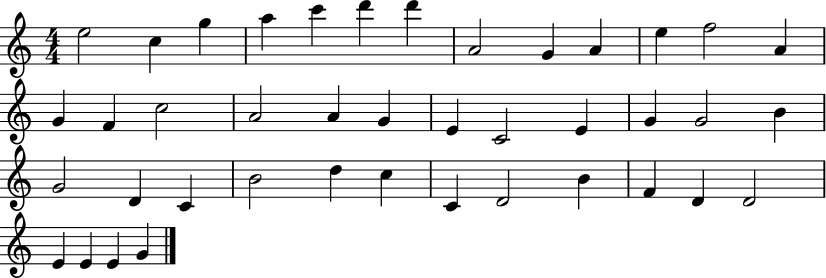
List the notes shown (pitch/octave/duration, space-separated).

E5/h C5/q G5/q A5/q C6/q D6/q D6/q A4/h G4/q A4/q E5/q F5/h A4/q G4/q F4/q C5/h A4/h A4/q G4/q E4/q C4/h E4/q G4/q G4/h B4/q G4/h D4/q C4/q B4/h D5/q C5/q C4/q D4/h B4/q F4/q D4/q D4/h E4/q E4/q E4/q G4/q